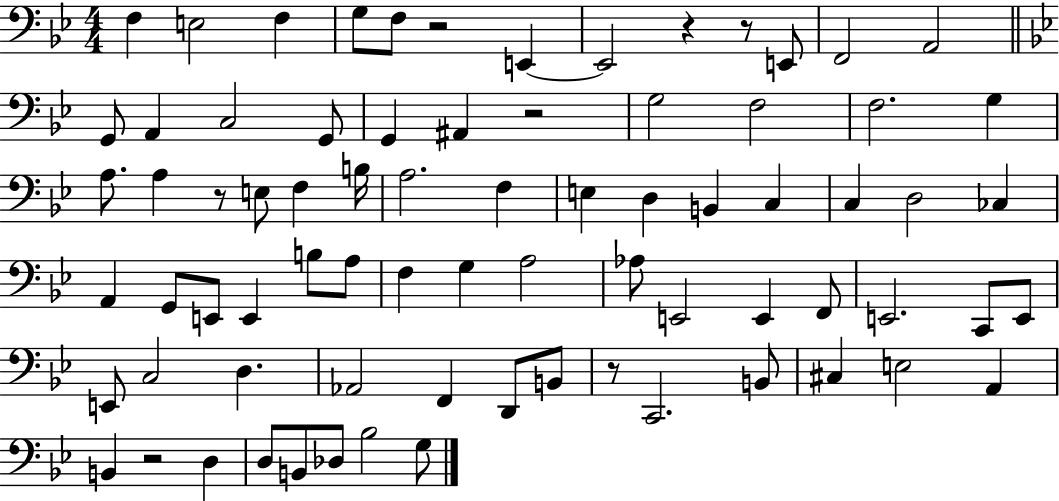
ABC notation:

X:1
T:
M:4/4
L:1/8
K:Bb clef=bass
F,2 =E,4 F,2 | G, F, z4 =E,,2- | =E,,4 z2 z =E,, | F,,4 A,,4 ||
K:Bb clef=bass
G,, A,,2 C,4 G,, | G,,2 ^A,,2 z4 | G,4 F,4 | F,6 G,2 |
A,3/2 A,2 z =E, F,2 =B,/2 | A,6 F,2 | =E,2 D,2 =B,,2 C,2 | C,2 D,4 _C,2 |
A,,2 G,, =E,, =E,,2 =B, A, | F,2 G,2 A,4 | _A, =E,,4 =E,,2 F,, | =E,,6 C,, =E,, |
=E,, C,4 D,3 | _A,,4 F,,2 D,, =B,, | z C,,6 =B,, | ^C,2 =E,4 A,,2 |
=B,,2 z4 D,2 | D, =B,, _D, _B,4 G, |]